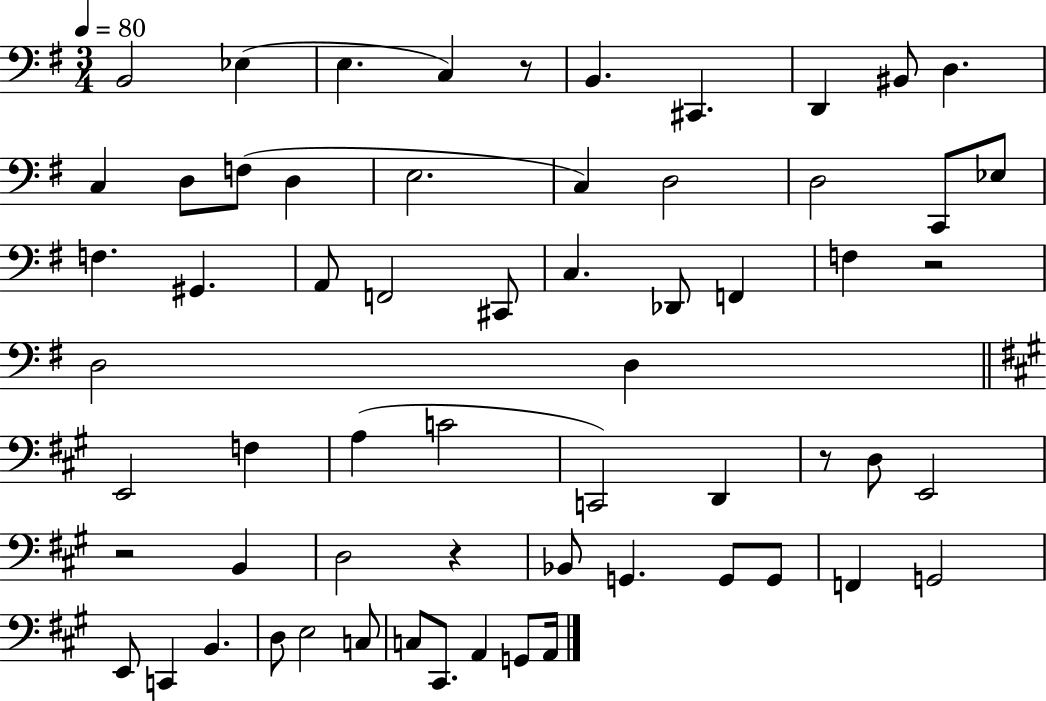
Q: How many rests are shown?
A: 5